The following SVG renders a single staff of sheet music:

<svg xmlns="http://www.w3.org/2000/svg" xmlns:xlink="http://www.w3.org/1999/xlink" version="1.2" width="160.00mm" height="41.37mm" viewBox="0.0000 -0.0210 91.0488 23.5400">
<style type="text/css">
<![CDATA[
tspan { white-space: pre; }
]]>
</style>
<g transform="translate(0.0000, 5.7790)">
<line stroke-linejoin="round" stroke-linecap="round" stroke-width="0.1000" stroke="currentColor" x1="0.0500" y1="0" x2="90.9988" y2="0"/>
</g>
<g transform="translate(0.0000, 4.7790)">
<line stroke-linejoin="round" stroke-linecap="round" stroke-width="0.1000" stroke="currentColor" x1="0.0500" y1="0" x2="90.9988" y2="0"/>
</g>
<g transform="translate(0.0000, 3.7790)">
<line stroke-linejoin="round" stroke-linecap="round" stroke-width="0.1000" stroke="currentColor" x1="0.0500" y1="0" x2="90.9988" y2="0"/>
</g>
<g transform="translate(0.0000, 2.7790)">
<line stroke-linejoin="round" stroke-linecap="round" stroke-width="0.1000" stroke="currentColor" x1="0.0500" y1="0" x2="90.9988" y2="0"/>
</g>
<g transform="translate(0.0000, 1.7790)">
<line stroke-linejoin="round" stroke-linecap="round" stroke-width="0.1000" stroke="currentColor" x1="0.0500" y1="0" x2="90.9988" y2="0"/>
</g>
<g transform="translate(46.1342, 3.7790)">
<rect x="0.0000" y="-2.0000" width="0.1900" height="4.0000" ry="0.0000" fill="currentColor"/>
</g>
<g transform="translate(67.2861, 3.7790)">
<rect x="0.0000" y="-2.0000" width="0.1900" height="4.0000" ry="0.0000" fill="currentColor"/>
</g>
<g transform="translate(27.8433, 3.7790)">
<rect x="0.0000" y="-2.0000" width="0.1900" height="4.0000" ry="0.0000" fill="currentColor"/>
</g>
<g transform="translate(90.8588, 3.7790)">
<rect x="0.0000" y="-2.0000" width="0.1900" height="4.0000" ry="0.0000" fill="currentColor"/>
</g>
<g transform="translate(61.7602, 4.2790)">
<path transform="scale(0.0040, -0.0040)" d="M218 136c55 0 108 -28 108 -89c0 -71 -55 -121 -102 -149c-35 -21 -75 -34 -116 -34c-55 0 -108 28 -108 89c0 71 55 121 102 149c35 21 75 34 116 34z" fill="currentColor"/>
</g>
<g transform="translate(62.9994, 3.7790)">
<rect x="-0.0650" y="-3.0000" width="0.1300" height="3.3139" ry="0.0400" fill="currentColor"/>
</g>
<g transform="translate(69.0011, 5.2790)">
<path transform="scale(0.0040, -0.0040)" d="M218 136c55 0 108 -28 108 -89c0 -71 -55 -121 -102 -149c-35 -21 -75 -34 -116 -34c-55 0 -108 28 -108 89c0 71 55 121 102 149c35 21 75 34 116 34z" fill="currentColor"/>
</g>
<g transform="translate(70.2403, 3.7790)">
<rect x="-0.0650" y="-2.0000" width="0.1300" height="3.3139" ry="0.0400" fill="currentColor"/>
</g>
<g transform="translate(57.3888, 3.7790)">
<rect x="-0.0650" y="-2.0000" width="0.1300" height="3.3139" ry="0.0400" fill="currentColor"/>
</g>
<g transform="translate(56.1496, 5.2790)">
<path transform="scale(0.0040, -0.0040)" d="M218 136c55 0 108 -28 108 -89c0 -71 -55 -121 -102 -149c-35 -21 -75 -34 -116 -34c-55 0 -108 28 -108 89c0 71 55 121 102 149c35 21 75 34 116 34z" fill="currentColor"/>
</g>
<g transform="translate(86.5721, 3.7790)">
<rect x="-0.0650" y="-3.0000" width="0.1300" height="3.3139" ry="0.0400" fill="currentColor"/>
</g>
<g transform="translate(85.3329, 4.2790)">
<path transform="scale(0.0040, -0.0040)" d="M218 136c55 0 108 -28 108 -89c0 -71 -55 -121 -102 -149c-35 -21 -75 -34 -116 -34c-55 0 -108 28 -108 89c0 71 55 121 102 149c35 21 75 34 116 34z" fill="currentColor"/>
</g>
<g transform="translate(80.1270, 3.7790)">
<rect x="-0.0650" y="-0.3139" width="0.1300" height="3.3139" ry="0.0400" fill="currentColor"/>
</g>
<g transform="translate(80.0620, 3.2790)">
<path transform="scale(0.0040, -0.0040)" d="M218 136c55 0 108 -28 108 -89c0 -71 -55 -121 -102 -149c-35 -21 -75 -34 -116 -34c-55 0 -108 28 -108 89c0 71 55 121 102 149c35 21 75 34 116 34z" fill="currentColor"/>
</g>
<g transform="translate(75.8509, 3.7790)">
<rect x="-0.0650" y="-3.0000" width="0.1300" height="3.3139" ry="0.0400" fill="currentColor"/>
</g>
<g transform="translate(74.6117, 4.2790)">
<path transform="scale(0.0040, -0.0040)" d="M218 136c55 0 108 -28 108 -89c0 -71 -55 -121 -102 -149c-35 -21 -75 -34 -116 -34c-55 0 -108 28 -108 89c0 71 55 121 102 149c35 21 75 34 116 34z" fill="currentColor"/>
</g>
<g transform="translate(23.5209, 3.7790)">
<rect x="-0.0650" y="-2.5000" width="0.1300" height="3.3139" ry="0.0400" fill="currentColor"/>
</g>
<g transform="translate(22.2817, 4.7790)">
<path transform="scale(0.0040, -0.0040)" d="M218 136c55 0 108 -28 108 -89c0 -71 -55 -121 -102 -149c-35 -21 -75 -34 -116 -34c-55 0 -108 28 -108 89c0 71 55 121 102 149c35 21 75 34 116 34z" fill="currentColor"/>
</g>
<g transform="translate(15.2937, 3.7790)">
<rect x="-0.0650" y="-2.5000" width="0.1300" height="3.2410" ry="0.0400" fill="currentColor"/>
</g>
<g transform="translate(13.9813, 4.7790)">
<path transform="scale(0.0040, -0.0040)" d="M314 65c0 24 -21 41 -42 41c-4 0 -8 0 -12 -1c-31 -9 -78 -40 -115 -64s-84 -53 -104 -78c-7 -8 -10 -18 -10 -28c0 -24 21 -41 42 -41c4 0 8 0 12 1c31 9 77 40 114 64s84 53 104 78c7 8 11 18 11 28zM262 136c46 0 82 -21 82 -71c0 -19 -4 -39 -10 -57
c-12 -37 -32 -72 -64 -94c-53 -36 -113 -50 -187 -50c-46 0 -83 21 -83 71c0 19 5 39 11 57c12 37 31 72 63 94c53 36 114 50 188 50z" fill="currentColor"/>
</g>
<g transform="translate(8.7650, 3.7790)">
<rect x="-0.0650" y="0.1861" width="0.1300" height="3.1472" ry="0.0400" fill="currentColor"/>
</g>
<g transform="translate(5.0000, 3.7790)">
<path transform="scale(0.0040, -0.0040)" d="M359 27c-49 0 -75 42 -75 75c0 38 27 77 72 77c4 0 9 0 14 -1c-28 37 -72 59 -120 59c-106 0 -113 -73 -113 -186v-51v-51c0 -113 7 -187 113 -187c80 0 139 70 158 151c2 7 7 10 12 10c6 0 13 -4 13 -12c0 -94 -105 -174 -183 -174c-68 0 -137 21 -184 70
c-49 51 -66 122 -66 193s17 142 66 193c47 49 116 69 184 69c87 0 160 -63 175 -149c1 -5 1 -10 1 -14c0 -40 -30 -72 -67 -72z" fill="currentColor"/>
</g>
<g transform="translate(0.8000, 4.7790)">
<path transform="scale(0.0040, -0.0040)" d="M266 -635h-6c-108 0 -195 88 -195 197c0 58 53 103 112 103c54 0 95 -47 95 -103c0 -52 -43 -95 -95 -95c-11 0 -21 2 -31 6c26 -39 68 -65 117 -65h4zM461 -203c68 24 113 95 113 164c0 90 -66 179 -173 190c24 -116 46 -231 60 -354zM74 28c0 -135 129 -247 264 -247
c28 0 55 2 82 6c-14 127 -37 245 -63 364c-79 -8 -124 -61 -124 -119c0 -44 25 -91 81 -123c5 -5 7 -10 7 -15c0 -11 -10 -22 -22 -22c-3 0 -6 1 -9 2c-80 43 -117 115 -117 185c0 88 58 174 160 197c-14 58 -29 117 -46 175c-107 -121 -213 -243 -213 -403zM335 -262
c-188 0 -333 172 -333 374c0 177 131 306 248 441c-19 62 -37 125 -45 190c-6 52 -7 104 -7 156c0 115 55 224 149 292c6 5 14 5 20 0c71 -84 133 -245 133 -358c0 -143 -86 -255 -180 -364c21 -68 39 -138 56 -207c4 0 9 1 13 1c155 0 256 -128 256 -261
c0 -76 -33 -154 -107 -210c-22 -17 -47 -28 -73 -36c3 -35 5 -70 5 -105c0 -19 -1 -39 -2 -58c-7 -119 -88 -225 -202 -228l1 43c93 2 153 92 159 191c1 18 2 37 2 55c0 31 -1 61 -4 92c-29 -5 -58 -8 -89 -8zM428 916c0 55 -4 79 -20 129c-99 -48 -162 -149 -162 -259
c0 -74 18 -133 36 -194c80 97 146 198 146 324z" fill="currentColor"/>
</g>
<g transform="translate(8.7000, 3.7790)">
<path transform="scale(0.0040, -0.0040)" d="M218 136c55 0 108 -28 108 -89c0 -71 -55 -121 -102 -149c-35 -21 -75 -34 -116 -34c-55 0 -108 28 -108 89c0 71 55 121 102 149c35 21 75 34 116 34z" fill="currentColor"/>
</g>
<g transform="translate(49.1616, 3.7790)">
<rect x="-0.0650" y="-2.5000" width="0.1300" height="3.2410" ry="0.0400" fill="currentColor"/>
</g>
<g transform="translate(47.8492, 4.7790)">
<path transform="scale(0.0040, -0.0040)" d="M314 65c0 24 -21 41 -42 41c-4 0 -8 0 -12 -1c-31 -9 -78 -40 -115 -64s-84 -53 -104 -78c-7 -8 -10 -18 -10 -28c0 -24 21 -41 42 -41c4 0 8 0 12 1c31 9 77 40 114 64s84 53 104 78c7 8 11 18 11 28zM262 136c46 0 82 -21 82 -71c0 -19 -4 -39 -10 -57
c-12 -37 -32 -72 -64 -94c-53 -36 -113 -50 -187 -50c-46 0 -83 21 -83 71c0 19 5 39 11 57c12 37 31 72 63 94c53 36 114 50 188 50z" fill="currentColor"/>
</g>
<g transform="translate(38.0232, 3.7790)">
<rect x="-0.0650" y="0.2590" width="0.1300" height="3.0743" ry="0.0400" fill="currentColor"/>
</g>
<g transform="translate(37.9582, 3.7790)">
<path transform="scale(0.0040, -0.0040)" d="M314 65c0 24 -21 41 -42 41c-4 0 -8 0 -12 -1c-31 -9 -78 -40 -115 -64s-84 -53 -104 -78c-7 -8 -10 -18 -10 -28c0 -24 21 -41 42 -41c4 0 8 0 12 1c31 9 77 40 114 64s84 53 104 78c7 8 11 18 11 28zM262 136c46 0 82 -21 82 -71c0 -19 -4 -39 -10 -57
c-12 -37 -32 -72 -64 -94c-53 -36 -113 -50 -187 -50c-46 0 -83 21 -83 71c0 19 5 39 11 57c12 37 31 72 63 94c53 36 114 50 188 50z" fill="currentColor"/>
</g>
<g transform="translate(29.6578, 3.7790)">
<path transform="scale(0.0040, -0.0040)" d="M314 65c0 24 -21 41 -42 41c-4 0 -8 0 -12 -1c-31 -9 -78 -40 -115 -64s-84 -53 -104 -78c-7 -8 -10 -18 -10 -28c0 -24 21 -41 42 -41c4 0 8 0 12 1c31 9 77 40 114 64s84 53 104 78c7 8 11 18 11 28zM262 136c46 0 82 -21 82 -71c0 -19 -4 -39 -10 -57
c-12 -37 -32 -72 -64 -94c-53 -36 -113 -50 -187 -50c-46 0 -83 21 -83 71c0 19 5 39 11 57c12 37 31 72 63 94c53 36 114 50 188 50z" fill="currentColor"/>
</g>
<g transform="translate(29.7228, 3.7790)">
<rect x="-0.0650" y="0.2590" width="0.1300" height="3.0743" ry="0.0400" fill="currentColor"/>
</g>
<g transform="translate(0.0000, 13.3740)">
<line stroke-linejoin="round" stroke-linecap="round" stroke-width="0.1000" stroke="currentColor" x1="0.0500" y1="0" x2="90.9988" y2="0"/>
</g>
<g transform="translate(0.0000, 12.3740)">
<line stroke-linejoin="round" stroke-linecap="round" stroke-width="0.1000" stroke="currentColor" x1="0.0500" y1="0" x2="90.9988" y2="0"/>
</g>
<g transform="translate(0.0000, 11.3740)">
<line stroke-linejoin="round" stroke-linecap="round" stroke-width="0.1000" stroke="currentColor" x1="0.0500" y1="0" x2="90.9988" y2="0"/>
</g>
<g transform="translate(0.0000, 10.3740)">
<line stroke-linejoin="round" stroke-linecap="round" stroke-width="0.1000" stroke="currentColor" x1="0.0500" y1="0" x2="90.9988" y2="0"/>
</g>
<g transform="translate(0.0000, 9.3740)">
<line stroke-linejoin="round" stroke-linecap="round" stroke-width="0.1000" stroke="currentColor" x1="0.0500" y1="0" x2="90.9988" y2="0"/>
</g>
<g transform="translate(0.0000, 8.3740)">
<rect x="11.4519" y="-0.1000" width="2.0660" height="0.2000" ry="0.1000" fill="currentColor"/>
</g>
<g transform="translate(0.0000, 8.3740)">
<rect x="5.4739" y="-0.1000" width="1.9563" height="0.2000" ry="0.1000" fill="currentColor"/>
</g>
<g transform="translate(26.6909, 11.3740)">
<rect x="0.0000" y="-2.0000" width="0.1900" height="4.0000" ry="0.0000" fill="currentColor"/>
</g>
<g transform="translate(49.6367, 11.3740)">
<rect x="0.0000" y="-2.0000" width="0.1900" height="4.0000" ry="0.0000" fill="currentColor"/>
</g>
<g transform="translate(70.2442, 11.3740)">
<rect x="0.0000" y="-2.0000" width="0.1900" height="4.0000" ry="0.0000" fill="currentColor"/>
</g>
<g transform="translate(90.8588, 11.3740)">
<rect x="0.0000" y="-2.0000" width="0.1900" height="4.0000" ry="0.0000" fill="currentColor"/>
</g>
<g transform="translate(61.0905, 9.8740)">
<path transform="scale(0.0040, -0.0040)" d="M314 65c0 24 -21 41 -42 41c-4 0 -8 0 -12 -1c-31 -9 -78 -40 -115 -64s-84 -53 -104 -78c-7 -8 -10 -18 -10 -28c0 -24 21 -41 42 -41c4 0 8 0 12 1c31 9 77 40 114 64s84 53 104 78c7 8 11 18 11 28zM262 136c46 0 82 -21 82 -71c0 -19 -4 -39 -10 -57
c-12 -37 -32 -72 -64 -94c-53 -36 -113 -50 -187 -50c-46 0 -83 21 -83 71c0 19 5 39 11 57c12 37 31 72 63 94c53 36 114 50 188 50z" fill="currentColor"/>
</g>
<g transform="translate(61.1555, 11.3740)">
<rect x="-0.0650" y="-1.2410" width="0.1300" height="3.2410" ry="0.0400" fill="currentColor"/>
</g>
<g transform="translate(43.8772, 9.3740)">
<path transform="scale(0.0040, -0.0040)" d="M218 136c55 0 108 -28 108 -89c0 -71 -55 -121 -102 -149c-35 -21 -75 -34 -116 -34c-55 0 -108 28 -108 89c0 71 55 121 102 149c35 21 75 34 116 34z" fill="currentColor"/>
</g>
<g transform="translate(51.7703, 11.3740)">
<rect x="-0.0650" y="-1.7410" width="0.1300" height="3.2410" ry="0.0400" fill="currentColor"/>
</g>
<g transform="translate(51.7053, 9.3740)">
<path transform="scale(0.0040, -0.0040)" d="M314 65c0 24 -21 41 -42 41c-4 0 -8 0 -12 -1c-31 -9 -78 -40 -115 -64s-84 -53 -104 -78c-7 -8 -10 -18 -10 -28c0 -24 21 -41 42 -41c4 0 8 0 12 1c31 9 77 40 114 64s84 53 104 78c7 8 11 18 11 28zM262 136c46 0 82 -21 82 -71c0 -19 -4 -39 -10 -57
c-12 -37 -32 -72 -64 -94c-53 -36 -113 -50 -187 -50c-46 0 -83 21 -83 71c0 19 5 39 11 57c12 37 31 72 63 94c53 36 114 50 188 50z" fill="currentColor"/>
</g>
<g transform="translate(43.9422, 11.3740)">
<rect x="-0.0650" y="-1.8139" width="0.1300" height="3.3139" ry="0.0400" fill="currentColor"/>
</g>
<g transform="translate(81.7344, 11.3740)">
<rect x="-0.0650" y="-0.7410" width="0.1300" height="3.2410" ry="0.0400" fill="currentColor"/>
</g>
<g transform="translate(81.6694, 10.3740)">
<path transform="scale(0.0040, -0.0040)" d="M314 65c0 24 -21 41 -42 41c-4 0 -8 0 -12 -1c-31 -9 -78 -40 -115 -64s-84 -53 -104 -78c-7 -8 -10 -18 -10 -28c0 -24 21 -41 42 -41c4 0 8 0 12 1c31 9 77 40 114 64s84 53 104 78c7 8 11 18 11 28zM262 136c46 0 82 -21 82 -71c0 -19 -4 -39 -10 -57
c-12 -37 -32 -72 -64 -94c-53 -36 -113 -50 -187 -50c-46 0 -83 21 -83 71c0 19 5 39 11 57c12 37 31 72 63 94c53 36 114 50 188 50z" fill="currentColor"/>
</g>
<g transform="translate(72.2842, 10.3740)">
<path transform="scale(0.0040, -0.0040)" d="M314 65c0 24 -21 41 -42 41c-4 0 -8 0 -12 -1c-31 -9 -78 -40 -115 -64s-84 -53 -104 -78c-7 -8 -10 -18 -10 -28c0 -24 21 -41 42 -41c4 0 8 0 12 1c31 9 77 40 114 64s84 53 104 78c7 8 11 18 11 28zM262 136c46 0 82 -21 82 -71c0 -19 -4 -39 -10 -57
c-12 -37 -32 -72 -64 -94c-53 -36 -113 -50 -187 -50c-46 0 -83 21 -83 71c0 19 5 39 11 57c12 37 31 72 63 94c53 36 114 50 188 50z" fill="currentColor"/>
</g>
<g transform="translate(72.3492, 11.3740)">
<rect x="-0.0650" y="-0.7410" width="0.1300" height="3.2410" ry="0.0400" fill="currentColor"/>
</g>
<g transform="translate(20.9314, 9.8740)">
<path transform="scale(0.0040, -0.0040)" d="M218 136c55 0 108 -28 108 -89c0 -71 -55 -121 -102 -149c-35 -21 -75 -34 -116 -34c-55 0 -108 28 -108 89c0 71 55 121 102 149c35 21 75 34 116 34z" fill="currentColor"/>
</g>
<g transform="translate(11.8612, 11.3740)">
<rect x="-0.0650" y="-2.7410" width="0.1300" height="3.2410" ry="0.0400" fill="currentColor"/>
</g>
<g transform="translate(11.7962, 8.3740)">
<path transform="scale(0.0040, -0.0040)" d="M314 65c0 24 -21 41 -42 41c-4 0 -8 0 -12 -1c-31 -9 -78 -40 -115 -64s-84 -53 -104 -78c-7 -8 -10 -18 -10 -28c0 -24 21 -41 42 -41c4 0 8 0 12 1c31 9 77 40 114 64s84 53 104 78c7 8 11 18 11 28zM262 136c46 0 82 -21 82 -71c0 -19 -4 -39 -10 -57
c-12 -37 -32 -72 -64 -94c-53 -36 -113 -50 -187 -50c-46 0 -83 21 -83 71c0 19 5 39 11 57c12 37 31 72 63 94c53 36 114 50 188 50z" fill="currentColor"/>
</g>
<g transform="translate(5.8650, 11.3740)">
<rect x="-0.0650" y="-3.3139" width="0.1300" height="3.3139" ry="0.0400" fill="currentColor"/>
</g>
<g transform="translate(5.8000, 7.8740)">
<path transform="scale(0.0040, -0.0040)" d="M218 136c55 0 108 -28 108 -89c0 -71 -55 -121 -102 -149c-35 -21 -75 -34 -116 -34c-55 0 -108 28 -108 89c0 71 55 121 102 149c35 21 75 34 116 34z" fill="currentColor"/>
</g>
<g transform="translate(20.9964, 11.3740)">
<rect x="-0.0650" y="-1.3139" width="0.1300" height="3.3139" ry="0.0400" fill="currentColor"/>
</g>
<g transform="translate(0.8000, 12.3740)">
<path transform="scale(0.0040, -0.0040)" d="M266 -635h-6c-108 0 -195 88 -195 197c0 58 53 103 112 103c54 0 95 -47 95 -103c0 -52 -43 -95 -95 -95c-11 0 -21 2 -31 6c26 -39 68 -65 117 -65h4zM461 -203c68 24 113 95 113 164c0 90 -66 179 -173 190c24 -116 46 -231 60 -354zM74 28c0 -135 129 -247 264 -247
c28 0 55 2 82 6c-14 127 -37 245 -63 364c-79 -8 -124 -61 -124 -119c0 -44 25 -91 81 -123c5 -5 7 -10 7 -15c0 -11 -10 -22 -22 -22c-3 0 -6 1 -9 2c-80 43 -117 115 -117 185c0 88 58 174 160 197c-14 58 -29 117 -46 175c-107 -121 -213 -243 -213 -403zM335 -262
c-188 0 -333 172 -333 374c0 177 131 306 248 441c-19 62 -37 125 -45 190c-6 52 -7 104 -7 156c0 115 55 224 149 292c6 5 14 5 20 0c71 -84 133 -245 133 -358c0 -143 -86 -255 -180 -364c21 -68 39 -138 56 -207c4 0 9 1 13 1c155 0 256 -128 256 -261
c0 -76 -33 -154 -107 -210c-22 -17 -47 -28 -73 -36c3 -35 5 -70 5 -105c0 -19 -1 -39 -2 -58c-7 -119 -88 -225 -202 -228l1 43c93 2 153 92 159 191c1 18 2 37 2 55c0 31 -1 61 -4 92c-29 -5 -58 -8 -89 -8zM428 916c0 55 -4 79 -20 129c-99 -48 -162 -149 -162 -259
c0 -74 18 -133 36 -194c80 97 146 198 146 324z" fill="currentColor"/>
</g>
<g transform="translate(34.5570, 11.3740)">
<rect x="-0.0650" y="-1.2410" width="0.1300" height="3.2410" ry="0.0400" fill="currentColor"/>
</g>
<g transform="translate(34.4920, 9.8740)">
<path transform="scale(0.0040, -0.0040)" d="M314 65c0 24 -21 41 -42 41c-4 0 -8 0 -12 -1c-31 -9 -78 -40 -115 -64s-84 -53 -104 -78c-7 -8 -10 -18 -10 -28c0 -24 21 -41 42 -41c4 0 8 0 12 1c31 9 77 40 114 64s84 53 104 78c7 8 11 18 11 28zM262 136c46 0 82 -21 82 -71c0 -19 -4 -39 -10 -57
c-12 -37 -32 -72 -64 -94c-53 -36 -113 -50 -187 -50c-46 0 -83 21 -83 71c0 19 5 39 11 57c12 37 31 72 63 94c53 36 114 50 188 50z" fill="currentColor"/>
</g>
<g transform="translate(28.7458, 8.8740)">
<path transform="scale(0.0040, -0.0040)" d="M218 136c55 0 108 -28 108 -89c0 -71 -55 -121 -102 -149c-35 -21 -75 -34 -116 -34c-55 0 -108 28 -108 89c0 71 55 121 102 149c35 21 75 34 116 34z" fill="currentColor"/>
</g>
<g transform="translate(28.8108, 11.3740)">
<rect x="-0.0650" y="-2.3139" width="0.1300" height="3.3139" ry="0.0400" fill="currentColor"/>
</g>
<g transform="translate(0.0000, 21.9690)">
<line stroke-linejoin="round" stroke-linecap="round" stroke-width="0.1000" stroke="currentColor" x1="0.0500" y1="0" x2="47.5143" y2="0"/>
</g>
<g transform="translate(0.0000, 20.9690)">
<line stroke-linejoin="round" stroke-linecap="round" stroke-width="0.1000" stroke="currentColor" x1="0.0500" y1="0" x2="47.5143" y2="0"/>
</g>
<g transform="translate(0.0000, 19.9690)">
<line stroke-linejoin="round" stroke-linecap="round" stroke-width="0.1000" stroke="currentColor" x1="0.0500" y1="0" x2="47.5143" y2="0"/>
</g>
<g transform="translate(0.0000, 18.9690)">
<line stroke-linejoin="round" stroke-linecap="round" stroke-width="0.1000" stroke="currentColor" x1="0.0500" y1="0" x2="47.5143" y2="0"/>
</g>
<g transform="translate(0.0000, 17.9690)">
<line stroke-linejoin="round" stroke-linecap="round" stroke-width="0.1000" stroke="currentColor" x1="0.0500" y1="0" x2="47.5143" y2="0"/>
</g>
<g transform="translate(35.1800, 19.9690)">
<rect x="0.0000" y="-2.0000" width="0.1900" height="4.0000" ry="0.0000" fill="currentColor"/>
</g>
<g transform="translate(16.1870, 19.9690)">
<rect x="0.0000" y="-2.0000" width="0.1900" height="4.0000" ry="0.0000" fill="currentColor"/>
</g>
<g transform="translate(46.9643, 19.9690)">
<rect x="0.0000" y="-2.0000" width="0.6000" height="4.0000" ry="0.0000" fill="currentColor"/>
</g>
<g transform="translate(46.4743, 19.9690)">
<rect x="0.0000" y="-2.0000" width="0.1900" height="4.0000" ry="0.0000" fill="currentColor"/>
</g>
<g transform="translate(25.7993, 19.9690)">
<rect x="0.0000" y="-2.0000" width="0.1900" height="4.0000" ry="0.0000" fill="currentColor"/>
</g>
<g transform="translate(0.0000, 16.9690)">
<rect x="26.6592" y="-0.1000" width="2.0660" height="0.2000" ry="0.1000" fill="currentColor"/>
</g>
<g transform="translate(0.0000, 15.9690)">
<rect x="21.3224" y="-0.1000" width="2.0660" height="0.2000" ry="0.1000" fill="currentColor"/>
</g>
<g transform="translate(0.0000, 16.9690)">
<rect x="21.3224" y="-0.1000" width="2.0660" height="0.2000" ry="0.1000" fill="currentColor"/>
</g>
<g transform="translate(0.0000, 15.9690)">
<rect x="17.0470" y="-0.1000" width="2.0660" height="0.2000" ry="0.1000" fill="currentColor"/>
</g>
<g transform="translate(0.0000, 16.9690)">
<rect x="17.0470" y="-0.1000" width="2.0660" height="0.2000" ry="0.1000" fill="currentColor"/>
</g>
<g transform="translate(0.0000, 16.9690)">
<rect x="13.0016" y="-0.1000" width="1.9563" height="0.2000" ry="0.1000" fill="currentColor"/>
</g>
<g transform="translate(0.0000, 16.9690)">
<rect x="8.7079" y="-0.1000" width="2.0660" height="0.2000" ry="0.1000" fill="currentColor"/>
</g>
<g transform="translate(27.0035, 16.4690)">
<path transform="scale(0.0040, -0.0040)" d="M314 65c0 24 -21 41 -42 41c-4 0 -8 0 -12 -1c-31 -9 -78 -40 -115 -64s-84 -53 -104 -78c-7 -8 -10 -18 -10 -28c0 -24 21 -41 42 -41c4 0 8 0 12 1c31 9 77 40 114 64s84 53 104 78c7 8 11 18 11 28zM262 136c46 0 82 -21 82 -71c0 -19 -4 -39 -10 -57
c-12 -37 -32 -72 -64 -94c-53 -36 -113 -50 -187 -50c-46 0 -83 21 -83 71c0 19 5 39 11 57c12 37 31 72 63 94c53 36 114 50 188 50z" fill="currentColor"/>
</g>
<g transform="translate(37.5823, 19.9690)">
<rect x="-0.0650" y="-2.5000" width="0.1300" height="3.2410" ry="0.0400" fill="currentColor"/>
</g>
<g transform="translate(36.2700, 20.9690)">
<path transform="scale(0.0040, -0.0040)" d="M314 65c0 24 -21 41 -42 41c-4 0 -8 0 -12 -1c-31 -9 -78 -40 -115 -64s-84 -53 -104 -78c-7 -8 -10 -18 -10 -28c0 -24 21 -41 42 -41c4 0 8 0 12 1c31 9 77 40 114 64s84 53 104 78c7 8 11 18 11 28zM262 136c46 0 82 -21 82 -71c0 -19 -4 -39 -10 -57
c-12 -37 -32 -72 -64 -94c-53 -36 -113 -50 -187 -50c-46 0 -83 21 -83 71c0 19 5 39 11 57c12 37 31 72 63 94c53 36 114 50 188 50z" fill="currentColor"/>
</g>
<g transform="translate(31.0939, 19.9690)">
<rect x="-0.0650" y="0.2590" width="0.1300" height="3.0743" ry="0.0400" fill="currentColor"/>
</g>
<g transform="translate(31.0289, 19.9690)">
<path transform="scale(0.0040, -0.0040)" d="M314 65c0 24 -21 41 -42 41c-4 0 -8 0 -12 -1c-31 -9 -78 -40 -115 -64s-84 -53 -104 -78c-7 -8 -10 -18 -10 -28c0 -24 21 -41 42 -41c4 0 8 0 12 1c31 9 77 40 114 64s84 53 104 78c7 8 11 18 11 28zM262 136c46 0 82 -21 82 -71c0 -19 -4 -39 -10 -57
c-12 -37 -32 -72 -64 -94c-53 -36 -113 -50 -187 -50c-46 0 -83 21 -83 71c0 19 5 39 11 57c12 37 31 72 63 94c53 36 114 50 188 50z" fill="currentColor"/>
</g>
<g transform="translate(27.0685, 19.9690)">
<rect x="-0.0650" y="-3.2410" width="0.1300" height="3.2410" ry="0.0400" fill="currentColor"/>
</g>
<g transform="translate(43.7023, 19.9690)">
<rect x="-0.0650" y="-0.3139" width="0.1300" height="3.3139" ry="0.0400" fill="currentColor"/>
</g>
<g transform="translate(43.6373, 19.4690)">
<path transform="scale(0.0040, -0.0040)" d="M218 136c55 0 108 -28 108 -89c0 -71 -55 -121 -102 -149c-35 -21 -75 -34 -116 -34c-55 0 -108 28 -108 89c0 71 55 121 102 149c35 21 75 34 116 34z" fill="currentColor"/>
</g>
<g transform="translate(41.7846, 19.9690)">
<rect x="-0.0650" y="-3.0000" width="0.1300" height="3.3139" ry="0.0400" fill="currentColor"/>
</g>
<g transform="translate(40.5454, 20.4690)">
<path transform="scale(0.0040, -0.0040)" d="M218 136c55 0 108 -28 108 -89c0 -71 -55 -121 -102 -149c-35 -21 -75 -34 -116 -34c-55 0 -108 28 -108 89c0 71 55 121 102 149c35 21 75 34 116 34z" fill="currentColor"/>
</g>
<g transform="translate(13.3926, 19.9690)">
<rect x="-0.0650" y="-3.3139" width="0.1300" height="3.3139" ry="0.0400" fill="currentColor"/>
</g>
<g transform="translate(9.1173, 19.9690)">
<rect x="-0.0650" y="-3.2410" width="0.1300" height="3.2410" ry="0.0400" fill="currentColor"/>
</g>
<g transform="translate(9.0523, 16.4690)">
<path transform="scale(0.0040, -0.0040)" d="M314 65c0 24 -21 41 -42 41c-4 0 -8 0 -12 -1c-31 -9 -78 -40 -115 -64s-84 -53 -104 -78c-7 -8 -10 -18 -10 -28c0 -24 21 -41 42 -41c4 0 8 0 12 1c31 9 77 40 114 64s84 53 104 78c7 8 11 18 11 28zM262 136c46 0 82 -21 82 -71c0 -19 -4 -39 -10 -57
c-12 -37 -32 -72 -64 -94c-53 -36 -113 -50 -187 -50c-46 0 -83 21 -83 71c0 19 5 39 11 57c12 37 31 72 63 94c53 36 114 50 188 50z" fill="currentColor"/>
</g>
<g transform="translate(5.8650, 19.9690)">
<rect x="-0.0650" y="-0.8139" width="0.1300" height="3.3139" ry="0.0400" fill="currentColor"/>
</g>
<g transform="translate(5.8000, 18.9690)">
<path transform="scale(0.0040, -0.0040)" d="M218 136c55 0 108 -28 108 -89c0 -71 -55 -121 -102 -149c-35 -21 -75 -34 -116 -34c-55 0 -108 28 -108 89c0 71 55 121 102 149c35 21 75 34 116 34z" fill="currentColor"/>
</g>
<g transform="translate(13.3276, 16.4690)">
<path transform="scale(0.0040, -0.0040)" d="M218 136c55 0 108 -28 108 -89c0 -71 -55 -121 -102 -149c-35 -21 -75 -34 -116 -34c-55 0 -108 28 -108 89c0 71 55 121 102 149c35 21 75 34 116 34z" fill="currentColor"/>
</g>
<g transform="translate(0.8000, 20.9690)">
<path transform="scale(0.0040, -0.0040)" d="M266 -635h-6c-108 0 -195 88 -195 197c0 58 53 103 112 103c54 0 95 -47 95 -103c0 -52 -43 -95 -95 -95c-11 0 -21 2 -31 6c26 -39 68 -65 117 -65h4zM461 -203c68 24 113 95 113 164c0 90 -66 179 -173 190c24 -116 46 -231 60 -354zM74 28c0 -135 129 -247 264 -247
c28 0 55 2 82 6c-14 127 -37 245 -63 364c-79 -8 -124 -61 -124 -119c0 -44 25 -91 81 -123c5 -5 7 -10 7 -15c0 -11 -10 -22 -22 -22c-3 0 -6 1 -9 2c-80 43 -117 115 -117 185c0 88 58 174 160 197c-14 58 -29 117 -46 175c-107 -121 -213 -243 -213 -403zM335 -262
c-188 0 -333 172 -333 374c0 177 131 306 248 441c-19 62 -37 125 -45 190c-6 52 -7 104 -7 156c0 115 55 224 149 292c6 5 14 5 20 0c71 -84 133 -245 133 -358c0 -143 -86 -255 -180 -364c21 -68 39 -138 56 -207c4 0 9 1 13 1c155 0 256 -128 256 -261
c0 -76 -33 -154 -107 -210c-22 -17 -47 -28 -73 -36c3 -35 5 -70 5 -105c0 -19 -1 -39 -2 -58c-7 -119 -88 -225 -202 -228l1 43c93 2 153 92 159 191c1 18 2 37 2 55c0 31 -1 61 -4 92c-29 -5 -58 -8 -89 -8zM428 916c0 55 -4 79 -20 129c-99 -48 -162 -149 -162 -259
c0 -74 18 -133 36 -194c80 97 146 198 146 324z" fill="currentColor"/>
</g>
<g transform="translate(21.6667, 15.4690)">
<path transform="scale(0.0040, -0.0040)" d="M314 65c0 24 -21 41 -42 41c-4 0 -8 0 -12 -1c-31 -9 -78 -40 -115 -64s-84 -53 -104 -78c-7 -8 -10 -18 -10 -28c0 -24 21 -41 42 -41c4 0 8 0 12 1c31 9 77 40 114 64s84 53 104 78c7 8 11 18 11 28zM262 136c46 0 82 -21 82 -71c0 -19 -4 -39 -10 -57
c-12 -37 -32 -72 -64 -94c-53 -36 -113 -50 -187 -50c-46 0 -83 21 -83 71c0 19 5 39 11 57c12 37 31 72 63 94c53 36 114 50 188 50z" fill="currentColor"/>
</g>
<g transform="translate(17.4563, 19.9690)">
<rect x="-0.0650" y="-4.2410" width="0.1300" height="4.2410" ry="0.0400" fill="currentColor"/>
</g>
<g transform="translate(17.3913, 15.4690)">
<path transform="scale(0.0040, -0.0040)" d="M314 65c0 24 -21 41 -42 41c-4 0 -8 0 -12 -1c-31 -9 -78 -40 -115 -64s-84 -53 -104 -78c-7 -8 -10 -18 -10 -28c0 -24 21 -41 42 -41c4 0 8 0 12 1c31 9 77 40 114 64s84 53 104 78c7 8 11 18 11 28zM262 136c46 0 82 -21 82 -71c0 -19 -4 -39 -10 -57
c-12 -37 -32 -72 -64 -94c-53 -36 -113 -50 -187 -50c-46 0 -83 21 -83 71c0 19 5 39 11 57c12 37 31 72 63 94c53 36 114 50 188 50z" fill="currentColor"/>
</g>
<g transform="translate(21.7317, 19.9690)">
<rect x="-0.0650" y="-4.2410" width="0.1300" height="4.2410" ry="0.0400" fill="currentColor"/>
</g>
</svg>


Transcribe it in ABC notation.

X:1
T:
M:C
L:1/8
K:C
B2 G4 G2 | B4 B4 | G4 F2 A2 | F2 A2 c2 A2 |
b2 a4 e2 | g2 e4 f2 | f4 e4 | d4 d4 |
d2 b4 b2 | d'4 d'4 | b4 B4 | G4 A2 c2 |]